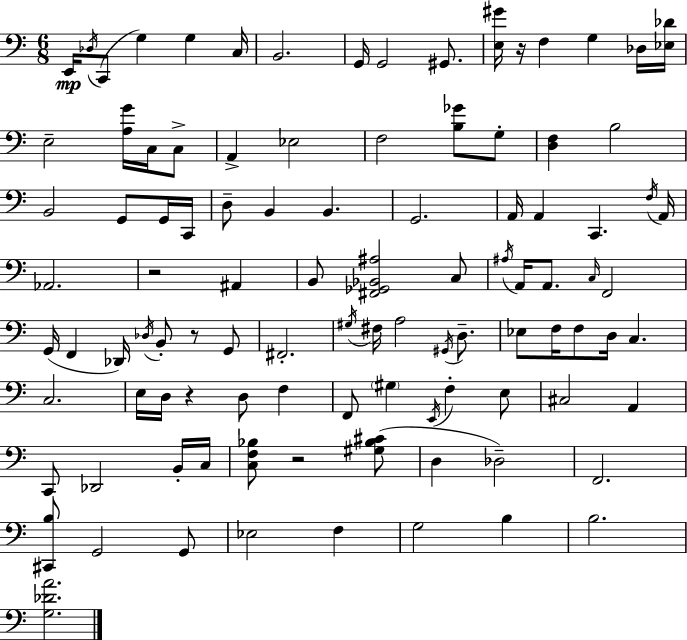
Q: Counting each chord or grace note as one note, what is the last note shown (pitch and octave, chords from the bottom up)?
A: [G3,Db4,A4]